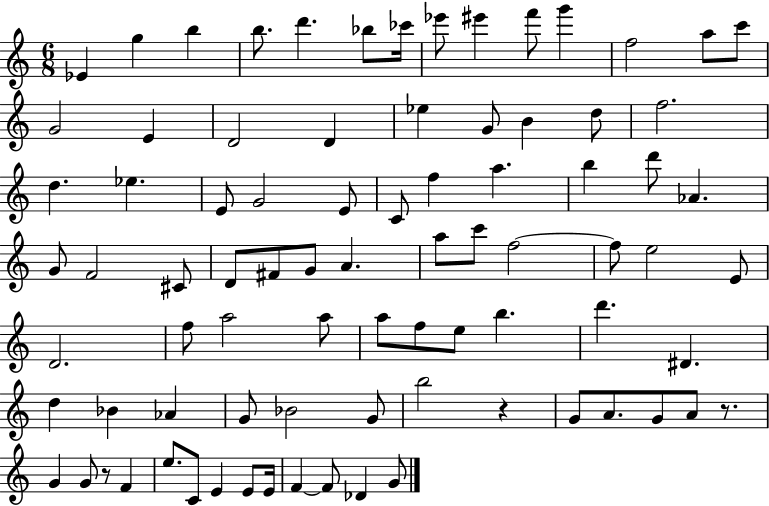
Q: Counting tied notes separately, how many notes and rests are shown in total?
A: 83